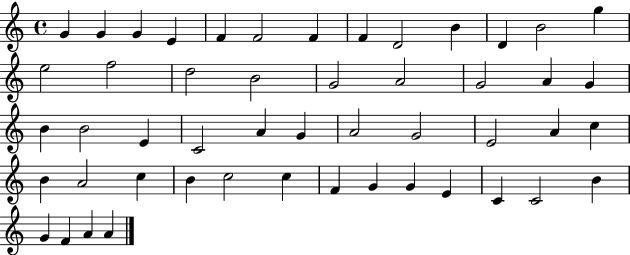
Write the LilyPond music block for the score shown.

{
  \clef treble
  \time 4/4
  \defaultTimeSignature
  \key c \major
  g'4 g'4 g'4 e'4 | f'4 f'2 f'4 | f'4 d'2 b'4 | d'4 b'2 g''4 | \break e''2 f''2 | d''2 b'2 | g'2 a'2 | g'2 a'4 g'4 | \break b'4 b'2 e'4 | c'2 a'4 g'4 | a'2 g'2 | e'2 a'4 c''4 | \break b'4 a'2 c''4 | b'4 c''2 c''4 | f'4 g'4 g'4 e'4 | c'4 c'2 b'4 | \break g'4 f'4 a'4 a'4 | \bar "|."
}